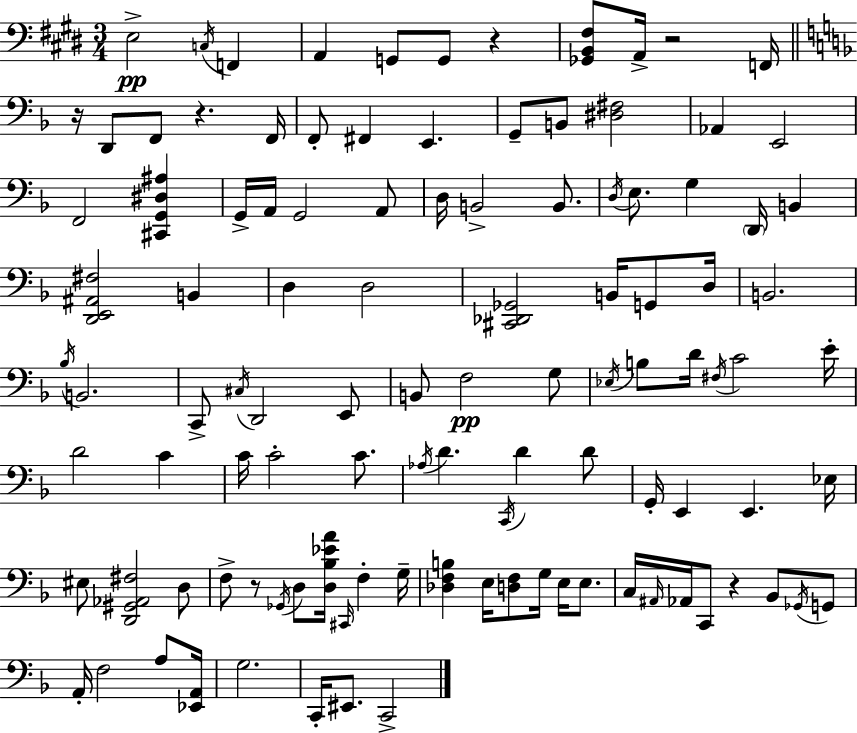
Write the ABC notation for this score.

X:1
T:
M:3/4
L:1/8
K:E clef=bass
!pp!!accent!E,4 {/=C,/2} =F,,2 | A,,2 =G,, =G,, z2 | [_G,,B,,F,] !accent!A,,/2 z4 =F,,/2 ||
K:F clef=bass
z/2 D,, F,, z3 F,,/2 | .F,, ^F,,2 E,,3 | !tenuto!G,, =B,, [^D,^F,]4 | _A,,2 E,,4 |
F,,4 [^C,,G,,^D,^A,]2 | !accent!G,,/2 A,,/2 G,,4 A,, | D,/2 !accent!=B,,4 =B,,3/2 | {/D,/2} E,3/2 G,2 D,,/2 =B,,2 |
[D,,E,,^A,,^F,]4 =B,,2 | D,2 D,4 | [^C,,_D,,_G,,]4 =B,,/2 =G,, =D,/2 | =B,,6 |
{/B,/2} =B,,6 | !accent!C,, {/^C,/2} D,,4 E,, | =B,, !pp!F,4 G, | {/_E,/2} =B, D/2 {/^F,/2} C4 .=E/2 |
D4 C2 | C/2 .C4 C3/2 | {/_A,/2} D3 {/C,,/2} D2 D | .G,,/2 E,,2 E,,3 _E,/2 |
^E, [D,,^G,,_A,,^F,]4 D, | !accent!F, z {/_G,,/2} D, [D,B,_EA]/2 {^C,,/2} .F,2 !tenuto!=G,/2 | [_D,F,=B,]2 E,/2 [=D,F,] G,/2 E,/2 E,3/2 | C,/2 {^A,,/2} _A,,/2 C,, z2 B,, {/_G,,/2} =G,, |
.A,,/2 F,4 A, [_E,,A,,]/2 | G,6 | .C,,/2 ^E,,3/2 !accent!C,,4 |]